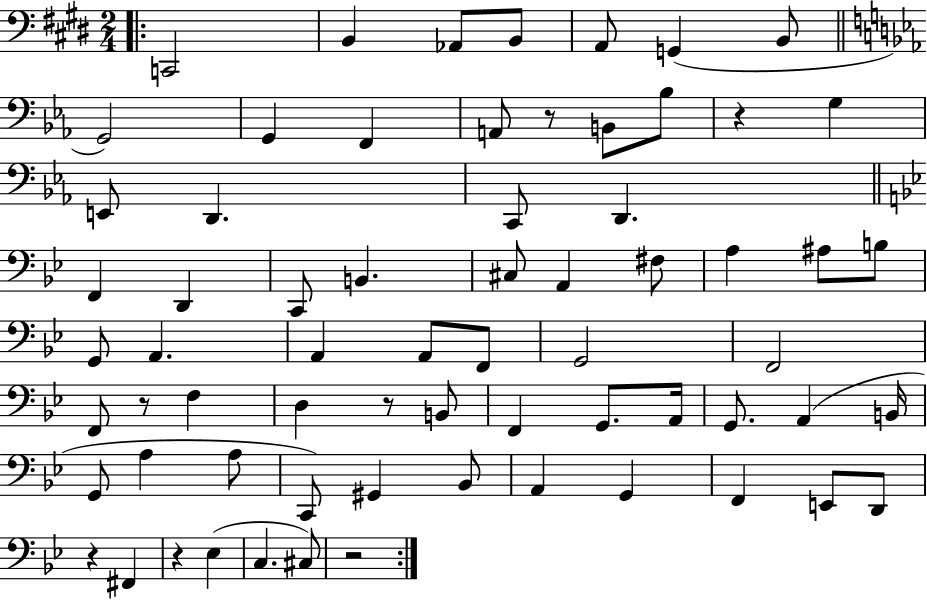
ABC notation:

X:1
T:
M:2/4
L:1/8
K:E clef=bass
|: =C,,4 | B,,2 _A,, B,, | A,, (=G,,2 B,, ||
K:Cm clef=bass
G,,4) | G,,2 F,,2 | =A,, z =B,, _B, | z2 G,2 |
=E,, D,,3 | C,, D,,3 ||
K:Bb clef=bass
F,,2 D,,2 | C,, =B,,3 | ^C, A,,2 ^F, | A,2 ^A, =B, |
G,, A,,3 | A,,2 A,, F,, | G,,4 | F,,4 |
F,, z F,2 | D,2 z =B,, | F,,2 G,,3/2 A,,/2 | G,,3/2 (A,,2 =B,,/2 |
G,, A,2 A, | C,,) ^G,,2 B,, | A,,2 G,,2 | F,,2 =E,, D,, |
z2 ^F,,2 | z2 (E,2 | C,3 ^C,) | z4 :|